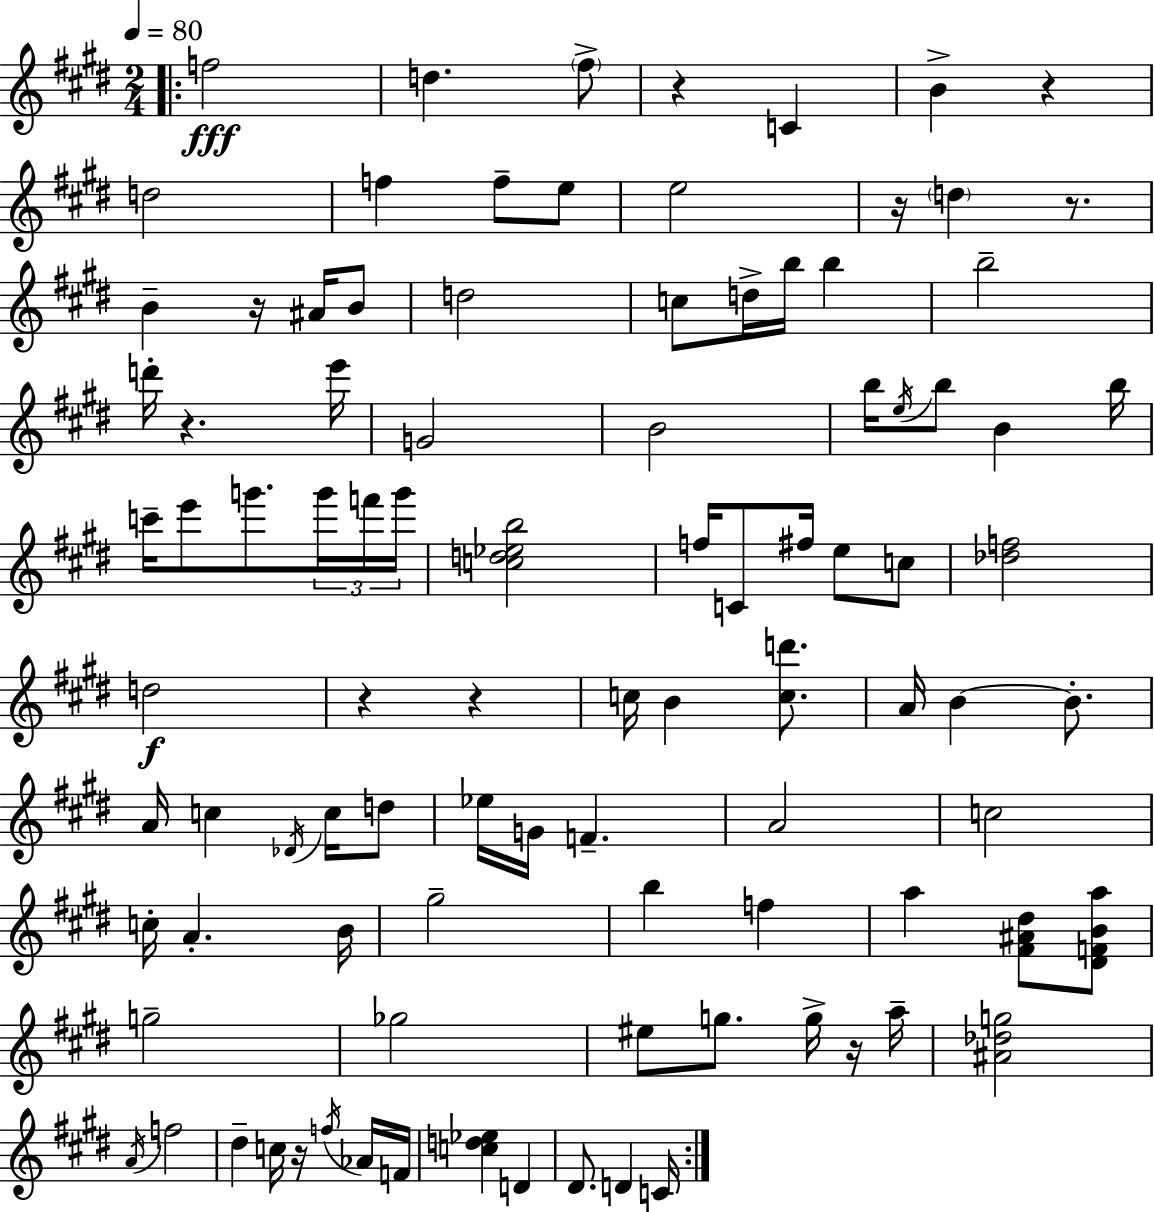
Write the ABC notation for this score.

X:1
T:
M:2/4
L:1/8
Q:1/4=80
K:E
|: !fff!=f4 | =d3 !accent!f | z2 =C2 | !accent!B2 z2 |
=d4 | =f2 !tenuto!=f e | e4 | z/2 =d2 z3/2 |
!tenuto!B2 z/2 ^A/2 B | =d4 | =c !accent!=d/2 b/2 b2 | !tenuto!b4 |
.=d'/2 z3 e'/2 | =G4 | B4 | b/2 {/e/2} b B2 b/2 |
!tenuto!=c'/2 e' =g'3/2 (3=g'/2 =f'/2 =g'/2 | [=c=d_eb]4 | =f/2 =C ^f/2 e =c | [_d=f]4 |
!f!=d4 | z2 z2 | =c/2 B2 [=c=d']3/2 | A/2 B2- .B3/2 |
A/2 =c2 {/_D/2} =c/2 =d | _e/2 =G/2 !tenuto!=F3 | A4 | =c4 |
.=c/2 .A3 B/2 | !tenuto!g4 | b2 =f2 | a2 [F^Ad] [D=FB=a] |
!tenuto!=g4 | _g4 | ^e =g3/2 !accent!=g/2 z/2 !tenuto!a/2 | [^A_d=g]4 |
{/A/2} =f4 | !tenuto!d2 =c/2 z/2 {/=f/2} _A/2 =F/2 | [=c=d_e]2 =D2 | D3/2 =D2 =C/2 :|